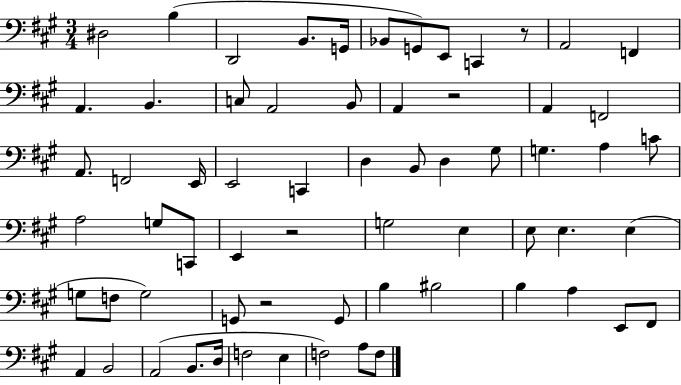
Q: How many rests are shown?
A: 4